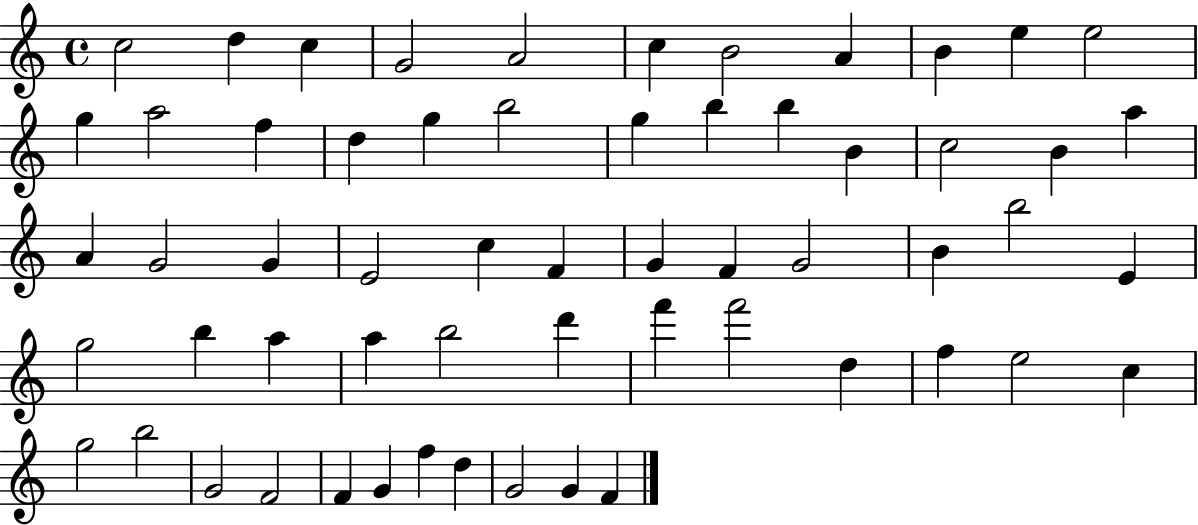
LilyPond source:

{
  \clef treble
  \time 4/4
  \defaultTimeSignature
  \key c \major
  c''2 d''4 c''4 | g'2 a'2 | c''4 b'2 a'4 | b'4 e''4 e''2 | \break g''4 a''2 f''4 | d''4 g''4 b''2 | g''4 b''4 b''4 b'4 | c''2 b'4 a''4 | \break a'4 g'2 g'4 | e'2 c''4 f'4 | g'4 f'4 g'2 | b'4 b''2 e'4 | \break g''2 b''4 a''4 | a''4 b''2 d'''4 | f'''4 f'''2 d''4 | f''4 e''2 c''4 | \break g''2 b''2 | g'2 f'2 | f'4 g'4 f''4 d''4 | g'2 g'4 f'4 | \break \bar "|."
}